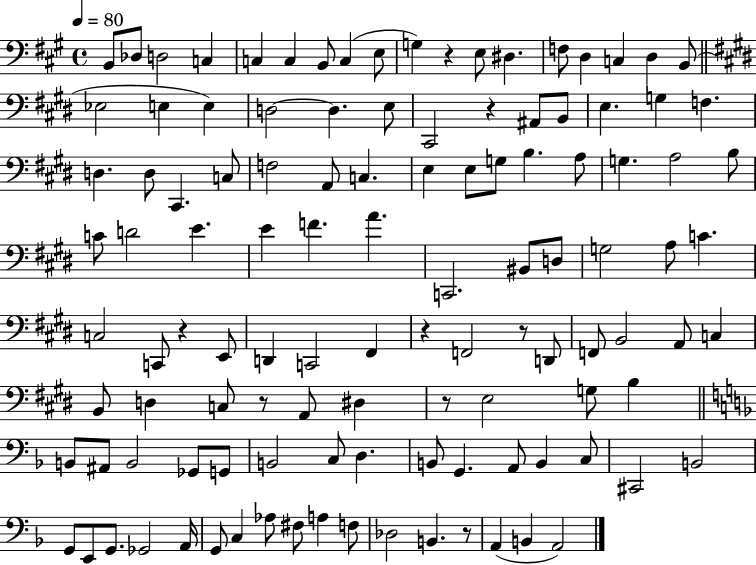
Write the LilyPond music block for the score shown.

{
  \clef bass
  \time 4/4
  \defaultTimeSignature
  \key a \major
  \tempo 4 = 80
  b,8 des8 d2 c4 | c4 c4 b,8 c4( e8 | g4) r4 e8 dis4. | f8 d4 c4 d4 b,8( | \break \bar "||" \break \key e \major ees2 e4 e4) | d2~ d4. e8 | cis,2 r4 ais,8 b,8 | e4. g4 f4. | \break d4. d8 cis,4. c8 | f2 a,8 c4. | e4 e8 g8 b4. a8 | g4. a2 b8 | \break c'8 d'2 e'4. | e'4 f'4. a'4. | c,2. bis,8 d8 | g2 a8 c'4. | \break c2 c,8 r4 e,8 | d,4 c,2 fis,4 | r4 f,2 r8 d,8 | f,8 b,2 a,8 c4 | \break b,8 d4 c8 r8 a,8 dis4 | r8 e2 g8 b4 | \bar "||" \break \key f \major b,8 ais,8 b,2 ges,8 g,8 | b,2 c8 d4. | b,8 g,4. a,8 b,4 c8 | cis,2 b,2 | \break g,8 e,8 g,8. ges,2 a,16 | g,8 c4 aes8 fis8 a4 f8 | des2 b,4. r8 | a,4( b,4 a,2) | \break \bar "|."
}